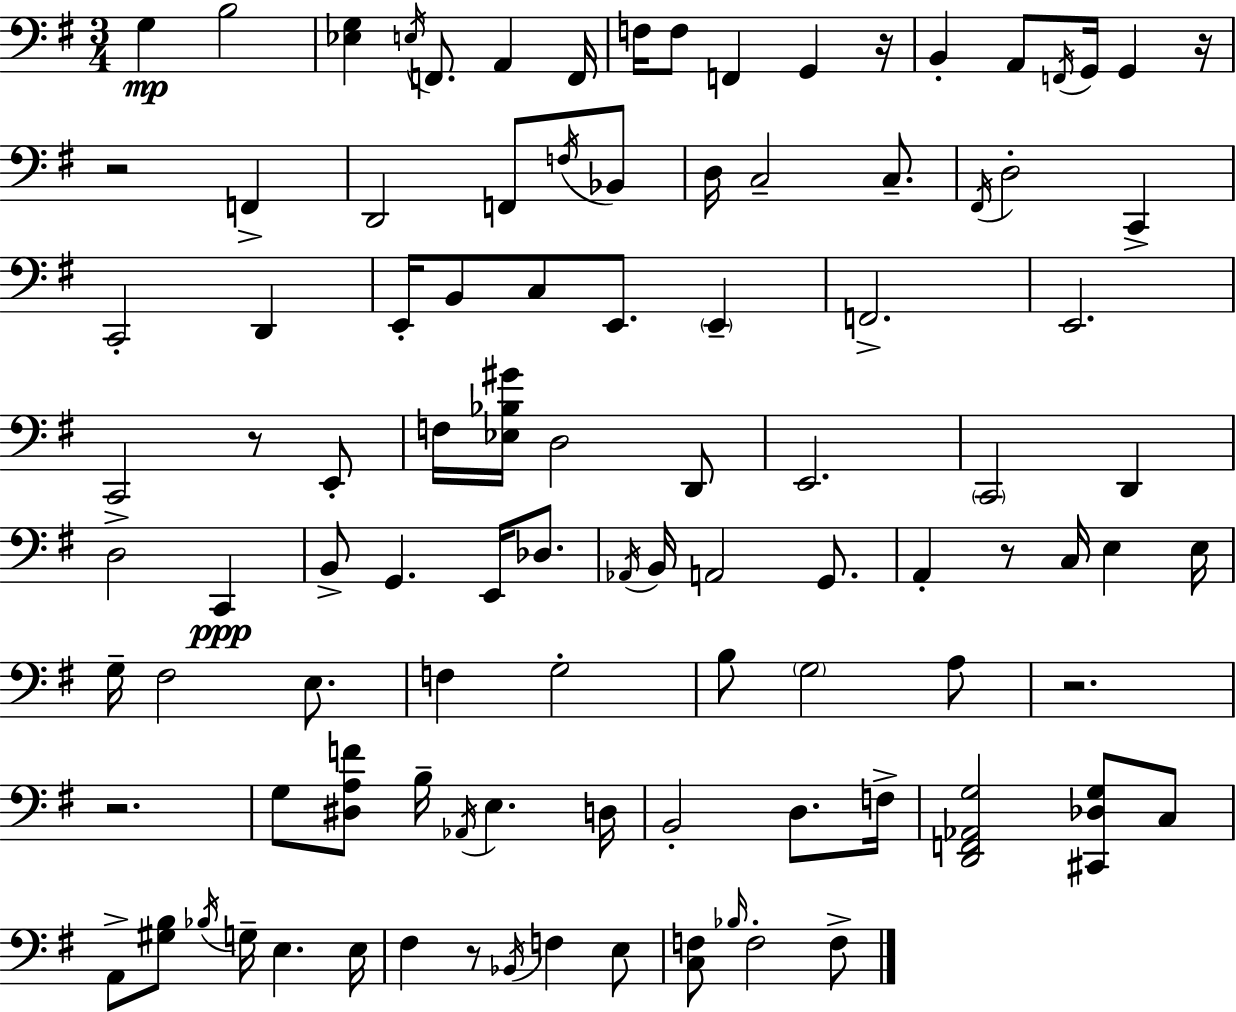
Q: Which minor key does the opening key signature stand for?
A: E minor